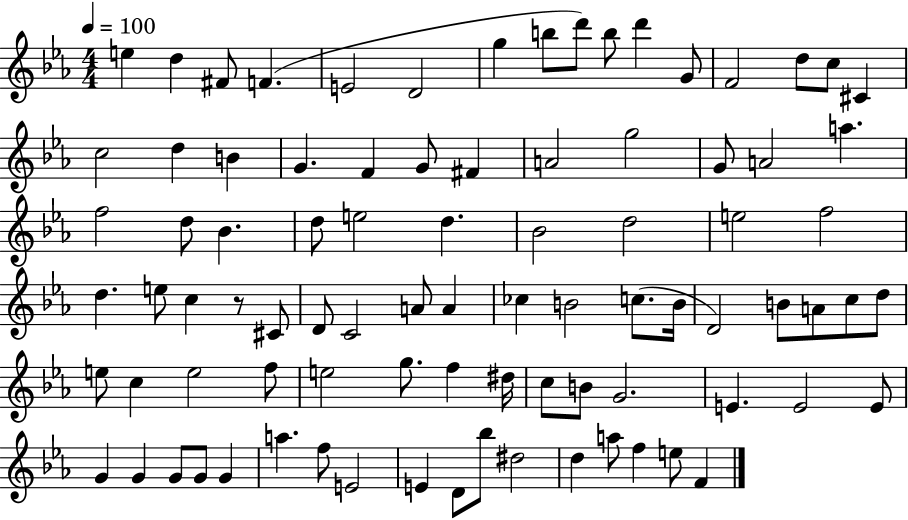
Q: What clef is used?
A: treble